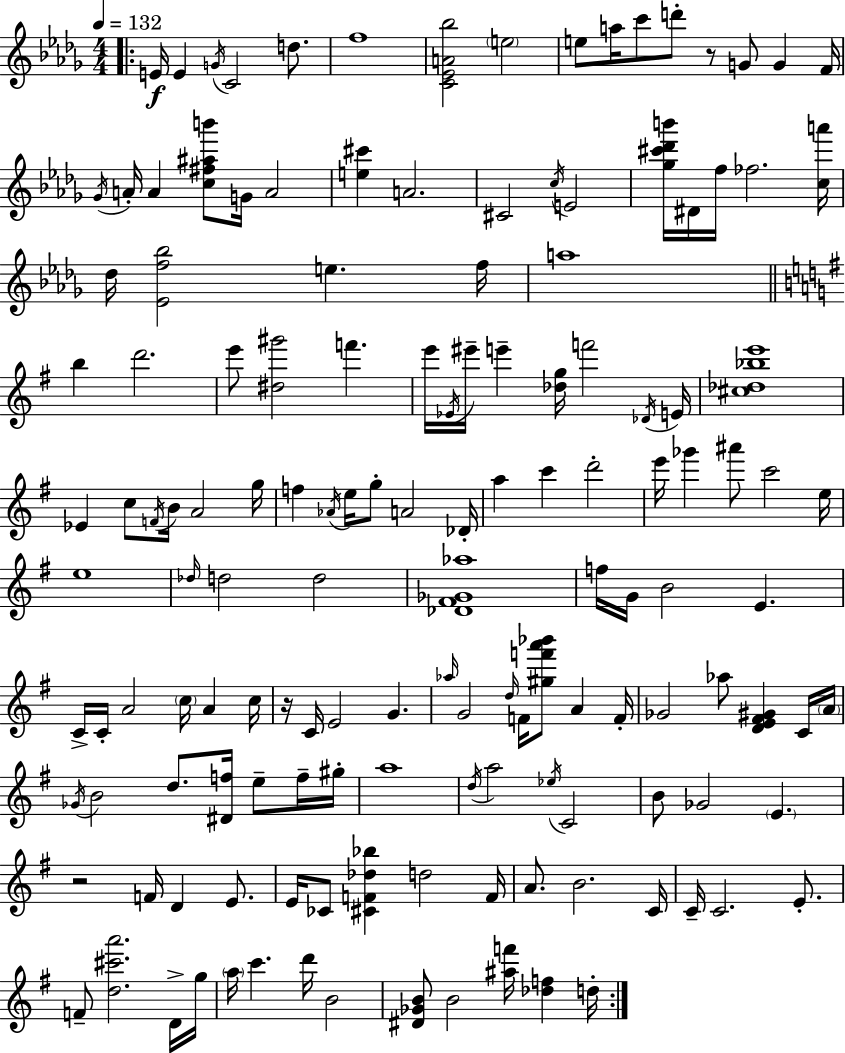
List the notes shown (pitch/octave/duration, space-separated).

E4/s E4/q {G4/s} C4/h D5/e. F5/w [C4,Eb4,A4,Bb5]/h E5/h E5/e A5/s C6/e D6/e R/e G4/e G4/q F4/s {Gb4/s} A4/s A4/q [C5,F#5,A#5,B6]/e G4/s A4/h [E5,C#6]/q A4/h. C#4/h {C5/s} E4/h [Gb5,C#6,Db6,B6]/s D#4/s F5/s Fb5/h. [C5,A6]/s Db5/s [Eb4,F5,Bb5]/h E5/q. F5/s A5/w B5/q D6/h. E6/e [D#5,G#6]/h F6/q. E6/s {Eb4/s} E#6/s E6/q [Db5,G5]/s F6/h {Db4/s} E4/s [C#5,Db5,Bb5,E6]/w Eb4/q C5/e {F4/s} B4/s A4/h G5/s F5/q {Ab4/s} E5/s G5/e A4/h Db4/s A5/q C6/q D6/h E6/s Gb6/q A#6/e C6/h E5/s E5/w {Db5/s} D5/h D5/h [Db4,F#4,Gb4,Ab5]/w F5/s G4/s B4/h E4/q. C4/s C4/s A4/h C5/s A4/q C5/s R/s C4/s E4/h G4/q. {Ab5/s} G4/h {D5/s} F4/s [G#5,F6,A6,Bb6]/e A4/q F4/s Gb4/h Ab5/e [D4,E4,F#4,G#4]/q C4/s A4/s {Gb4/s} B4/h D5/e. [D#4,F5]/s E5/e F5/s G#5/s A5/w {D5/s} A5/h {Eb5/s} C4/h B4/e Gb4/h E4/q. R/h F4/s D4/q E4/e. E4/s Cb4/e [C#4,F4,Db5,Bb5]/q D5/h F4/s A4/e. B4/h. C4/s C4/s C4/h. E4/e. F4/e [D5,C#6,A6]/h. D4/s G5/s A5/s C6/q. D6/s B4/h [D#4,Gb4,B4]/e B4/h [A#5,F6]/s [Db5,F5]/q D5/s